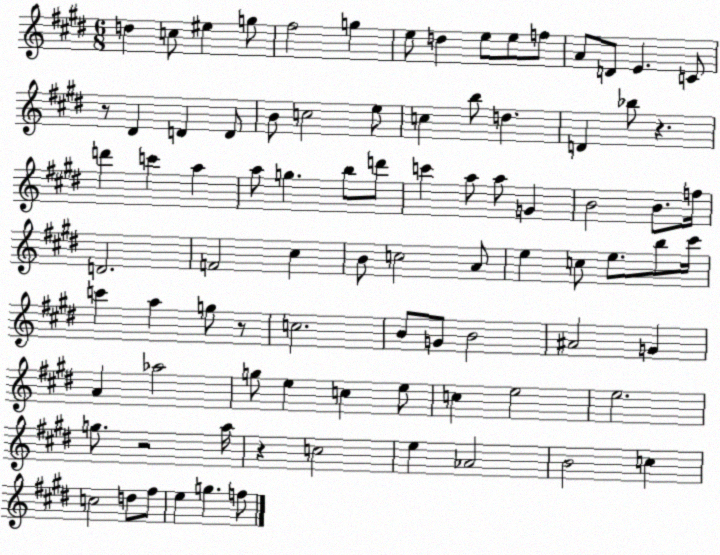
X:1
T:
M:6/8
L:1/8
K:E
=d2 =c ^e2 =g | f4 =g2 | e =d2 e e =f | A =D E3 =C |
z D2 =D2 =D | B =c4 e | =c2 b =d3 | =D2 _b z3 |
=d'2 =c'2 a2 | a =g3 b =d' | =c'2 a a =G2 | B4 B3/2 =f/2 |
=D6 | =F4 c2 | B =c4 A | e2 =c e3/2 b ^c'/2 |
=c'2 a2 =g z | =c6 | B =G B4 | ^A4 =G2 |
A2 _a4 | =g e2 =c2 e | =c2 e4 | e6 |
=g3/2 z4 a/2 | z2 =c4 | e2 _A4 | B4 =c2 |
=c4 =d f | e2 =g3 =f |]